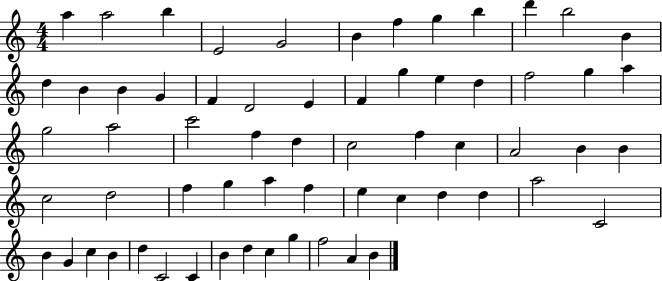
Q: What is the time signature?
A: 4/4